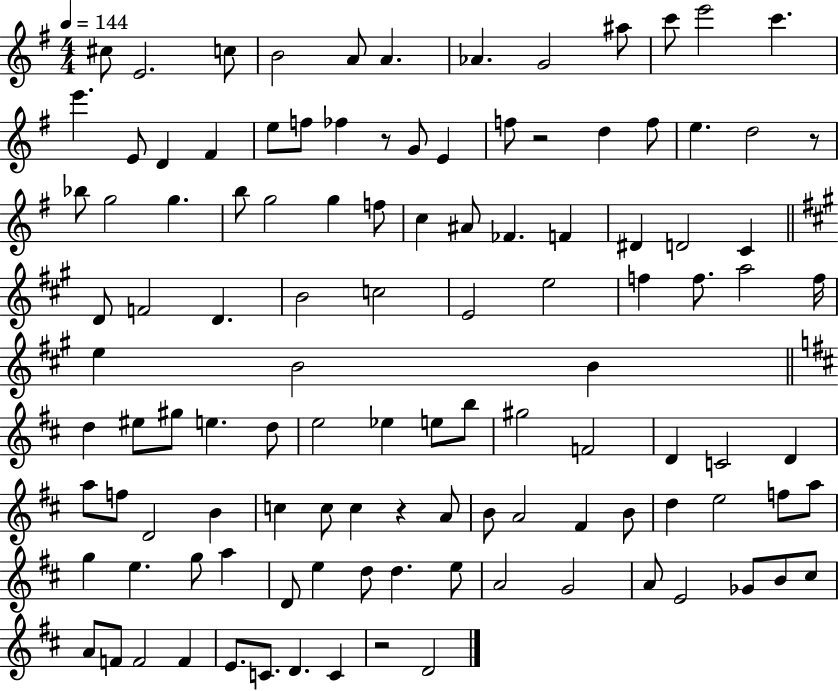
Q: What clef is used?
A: treble